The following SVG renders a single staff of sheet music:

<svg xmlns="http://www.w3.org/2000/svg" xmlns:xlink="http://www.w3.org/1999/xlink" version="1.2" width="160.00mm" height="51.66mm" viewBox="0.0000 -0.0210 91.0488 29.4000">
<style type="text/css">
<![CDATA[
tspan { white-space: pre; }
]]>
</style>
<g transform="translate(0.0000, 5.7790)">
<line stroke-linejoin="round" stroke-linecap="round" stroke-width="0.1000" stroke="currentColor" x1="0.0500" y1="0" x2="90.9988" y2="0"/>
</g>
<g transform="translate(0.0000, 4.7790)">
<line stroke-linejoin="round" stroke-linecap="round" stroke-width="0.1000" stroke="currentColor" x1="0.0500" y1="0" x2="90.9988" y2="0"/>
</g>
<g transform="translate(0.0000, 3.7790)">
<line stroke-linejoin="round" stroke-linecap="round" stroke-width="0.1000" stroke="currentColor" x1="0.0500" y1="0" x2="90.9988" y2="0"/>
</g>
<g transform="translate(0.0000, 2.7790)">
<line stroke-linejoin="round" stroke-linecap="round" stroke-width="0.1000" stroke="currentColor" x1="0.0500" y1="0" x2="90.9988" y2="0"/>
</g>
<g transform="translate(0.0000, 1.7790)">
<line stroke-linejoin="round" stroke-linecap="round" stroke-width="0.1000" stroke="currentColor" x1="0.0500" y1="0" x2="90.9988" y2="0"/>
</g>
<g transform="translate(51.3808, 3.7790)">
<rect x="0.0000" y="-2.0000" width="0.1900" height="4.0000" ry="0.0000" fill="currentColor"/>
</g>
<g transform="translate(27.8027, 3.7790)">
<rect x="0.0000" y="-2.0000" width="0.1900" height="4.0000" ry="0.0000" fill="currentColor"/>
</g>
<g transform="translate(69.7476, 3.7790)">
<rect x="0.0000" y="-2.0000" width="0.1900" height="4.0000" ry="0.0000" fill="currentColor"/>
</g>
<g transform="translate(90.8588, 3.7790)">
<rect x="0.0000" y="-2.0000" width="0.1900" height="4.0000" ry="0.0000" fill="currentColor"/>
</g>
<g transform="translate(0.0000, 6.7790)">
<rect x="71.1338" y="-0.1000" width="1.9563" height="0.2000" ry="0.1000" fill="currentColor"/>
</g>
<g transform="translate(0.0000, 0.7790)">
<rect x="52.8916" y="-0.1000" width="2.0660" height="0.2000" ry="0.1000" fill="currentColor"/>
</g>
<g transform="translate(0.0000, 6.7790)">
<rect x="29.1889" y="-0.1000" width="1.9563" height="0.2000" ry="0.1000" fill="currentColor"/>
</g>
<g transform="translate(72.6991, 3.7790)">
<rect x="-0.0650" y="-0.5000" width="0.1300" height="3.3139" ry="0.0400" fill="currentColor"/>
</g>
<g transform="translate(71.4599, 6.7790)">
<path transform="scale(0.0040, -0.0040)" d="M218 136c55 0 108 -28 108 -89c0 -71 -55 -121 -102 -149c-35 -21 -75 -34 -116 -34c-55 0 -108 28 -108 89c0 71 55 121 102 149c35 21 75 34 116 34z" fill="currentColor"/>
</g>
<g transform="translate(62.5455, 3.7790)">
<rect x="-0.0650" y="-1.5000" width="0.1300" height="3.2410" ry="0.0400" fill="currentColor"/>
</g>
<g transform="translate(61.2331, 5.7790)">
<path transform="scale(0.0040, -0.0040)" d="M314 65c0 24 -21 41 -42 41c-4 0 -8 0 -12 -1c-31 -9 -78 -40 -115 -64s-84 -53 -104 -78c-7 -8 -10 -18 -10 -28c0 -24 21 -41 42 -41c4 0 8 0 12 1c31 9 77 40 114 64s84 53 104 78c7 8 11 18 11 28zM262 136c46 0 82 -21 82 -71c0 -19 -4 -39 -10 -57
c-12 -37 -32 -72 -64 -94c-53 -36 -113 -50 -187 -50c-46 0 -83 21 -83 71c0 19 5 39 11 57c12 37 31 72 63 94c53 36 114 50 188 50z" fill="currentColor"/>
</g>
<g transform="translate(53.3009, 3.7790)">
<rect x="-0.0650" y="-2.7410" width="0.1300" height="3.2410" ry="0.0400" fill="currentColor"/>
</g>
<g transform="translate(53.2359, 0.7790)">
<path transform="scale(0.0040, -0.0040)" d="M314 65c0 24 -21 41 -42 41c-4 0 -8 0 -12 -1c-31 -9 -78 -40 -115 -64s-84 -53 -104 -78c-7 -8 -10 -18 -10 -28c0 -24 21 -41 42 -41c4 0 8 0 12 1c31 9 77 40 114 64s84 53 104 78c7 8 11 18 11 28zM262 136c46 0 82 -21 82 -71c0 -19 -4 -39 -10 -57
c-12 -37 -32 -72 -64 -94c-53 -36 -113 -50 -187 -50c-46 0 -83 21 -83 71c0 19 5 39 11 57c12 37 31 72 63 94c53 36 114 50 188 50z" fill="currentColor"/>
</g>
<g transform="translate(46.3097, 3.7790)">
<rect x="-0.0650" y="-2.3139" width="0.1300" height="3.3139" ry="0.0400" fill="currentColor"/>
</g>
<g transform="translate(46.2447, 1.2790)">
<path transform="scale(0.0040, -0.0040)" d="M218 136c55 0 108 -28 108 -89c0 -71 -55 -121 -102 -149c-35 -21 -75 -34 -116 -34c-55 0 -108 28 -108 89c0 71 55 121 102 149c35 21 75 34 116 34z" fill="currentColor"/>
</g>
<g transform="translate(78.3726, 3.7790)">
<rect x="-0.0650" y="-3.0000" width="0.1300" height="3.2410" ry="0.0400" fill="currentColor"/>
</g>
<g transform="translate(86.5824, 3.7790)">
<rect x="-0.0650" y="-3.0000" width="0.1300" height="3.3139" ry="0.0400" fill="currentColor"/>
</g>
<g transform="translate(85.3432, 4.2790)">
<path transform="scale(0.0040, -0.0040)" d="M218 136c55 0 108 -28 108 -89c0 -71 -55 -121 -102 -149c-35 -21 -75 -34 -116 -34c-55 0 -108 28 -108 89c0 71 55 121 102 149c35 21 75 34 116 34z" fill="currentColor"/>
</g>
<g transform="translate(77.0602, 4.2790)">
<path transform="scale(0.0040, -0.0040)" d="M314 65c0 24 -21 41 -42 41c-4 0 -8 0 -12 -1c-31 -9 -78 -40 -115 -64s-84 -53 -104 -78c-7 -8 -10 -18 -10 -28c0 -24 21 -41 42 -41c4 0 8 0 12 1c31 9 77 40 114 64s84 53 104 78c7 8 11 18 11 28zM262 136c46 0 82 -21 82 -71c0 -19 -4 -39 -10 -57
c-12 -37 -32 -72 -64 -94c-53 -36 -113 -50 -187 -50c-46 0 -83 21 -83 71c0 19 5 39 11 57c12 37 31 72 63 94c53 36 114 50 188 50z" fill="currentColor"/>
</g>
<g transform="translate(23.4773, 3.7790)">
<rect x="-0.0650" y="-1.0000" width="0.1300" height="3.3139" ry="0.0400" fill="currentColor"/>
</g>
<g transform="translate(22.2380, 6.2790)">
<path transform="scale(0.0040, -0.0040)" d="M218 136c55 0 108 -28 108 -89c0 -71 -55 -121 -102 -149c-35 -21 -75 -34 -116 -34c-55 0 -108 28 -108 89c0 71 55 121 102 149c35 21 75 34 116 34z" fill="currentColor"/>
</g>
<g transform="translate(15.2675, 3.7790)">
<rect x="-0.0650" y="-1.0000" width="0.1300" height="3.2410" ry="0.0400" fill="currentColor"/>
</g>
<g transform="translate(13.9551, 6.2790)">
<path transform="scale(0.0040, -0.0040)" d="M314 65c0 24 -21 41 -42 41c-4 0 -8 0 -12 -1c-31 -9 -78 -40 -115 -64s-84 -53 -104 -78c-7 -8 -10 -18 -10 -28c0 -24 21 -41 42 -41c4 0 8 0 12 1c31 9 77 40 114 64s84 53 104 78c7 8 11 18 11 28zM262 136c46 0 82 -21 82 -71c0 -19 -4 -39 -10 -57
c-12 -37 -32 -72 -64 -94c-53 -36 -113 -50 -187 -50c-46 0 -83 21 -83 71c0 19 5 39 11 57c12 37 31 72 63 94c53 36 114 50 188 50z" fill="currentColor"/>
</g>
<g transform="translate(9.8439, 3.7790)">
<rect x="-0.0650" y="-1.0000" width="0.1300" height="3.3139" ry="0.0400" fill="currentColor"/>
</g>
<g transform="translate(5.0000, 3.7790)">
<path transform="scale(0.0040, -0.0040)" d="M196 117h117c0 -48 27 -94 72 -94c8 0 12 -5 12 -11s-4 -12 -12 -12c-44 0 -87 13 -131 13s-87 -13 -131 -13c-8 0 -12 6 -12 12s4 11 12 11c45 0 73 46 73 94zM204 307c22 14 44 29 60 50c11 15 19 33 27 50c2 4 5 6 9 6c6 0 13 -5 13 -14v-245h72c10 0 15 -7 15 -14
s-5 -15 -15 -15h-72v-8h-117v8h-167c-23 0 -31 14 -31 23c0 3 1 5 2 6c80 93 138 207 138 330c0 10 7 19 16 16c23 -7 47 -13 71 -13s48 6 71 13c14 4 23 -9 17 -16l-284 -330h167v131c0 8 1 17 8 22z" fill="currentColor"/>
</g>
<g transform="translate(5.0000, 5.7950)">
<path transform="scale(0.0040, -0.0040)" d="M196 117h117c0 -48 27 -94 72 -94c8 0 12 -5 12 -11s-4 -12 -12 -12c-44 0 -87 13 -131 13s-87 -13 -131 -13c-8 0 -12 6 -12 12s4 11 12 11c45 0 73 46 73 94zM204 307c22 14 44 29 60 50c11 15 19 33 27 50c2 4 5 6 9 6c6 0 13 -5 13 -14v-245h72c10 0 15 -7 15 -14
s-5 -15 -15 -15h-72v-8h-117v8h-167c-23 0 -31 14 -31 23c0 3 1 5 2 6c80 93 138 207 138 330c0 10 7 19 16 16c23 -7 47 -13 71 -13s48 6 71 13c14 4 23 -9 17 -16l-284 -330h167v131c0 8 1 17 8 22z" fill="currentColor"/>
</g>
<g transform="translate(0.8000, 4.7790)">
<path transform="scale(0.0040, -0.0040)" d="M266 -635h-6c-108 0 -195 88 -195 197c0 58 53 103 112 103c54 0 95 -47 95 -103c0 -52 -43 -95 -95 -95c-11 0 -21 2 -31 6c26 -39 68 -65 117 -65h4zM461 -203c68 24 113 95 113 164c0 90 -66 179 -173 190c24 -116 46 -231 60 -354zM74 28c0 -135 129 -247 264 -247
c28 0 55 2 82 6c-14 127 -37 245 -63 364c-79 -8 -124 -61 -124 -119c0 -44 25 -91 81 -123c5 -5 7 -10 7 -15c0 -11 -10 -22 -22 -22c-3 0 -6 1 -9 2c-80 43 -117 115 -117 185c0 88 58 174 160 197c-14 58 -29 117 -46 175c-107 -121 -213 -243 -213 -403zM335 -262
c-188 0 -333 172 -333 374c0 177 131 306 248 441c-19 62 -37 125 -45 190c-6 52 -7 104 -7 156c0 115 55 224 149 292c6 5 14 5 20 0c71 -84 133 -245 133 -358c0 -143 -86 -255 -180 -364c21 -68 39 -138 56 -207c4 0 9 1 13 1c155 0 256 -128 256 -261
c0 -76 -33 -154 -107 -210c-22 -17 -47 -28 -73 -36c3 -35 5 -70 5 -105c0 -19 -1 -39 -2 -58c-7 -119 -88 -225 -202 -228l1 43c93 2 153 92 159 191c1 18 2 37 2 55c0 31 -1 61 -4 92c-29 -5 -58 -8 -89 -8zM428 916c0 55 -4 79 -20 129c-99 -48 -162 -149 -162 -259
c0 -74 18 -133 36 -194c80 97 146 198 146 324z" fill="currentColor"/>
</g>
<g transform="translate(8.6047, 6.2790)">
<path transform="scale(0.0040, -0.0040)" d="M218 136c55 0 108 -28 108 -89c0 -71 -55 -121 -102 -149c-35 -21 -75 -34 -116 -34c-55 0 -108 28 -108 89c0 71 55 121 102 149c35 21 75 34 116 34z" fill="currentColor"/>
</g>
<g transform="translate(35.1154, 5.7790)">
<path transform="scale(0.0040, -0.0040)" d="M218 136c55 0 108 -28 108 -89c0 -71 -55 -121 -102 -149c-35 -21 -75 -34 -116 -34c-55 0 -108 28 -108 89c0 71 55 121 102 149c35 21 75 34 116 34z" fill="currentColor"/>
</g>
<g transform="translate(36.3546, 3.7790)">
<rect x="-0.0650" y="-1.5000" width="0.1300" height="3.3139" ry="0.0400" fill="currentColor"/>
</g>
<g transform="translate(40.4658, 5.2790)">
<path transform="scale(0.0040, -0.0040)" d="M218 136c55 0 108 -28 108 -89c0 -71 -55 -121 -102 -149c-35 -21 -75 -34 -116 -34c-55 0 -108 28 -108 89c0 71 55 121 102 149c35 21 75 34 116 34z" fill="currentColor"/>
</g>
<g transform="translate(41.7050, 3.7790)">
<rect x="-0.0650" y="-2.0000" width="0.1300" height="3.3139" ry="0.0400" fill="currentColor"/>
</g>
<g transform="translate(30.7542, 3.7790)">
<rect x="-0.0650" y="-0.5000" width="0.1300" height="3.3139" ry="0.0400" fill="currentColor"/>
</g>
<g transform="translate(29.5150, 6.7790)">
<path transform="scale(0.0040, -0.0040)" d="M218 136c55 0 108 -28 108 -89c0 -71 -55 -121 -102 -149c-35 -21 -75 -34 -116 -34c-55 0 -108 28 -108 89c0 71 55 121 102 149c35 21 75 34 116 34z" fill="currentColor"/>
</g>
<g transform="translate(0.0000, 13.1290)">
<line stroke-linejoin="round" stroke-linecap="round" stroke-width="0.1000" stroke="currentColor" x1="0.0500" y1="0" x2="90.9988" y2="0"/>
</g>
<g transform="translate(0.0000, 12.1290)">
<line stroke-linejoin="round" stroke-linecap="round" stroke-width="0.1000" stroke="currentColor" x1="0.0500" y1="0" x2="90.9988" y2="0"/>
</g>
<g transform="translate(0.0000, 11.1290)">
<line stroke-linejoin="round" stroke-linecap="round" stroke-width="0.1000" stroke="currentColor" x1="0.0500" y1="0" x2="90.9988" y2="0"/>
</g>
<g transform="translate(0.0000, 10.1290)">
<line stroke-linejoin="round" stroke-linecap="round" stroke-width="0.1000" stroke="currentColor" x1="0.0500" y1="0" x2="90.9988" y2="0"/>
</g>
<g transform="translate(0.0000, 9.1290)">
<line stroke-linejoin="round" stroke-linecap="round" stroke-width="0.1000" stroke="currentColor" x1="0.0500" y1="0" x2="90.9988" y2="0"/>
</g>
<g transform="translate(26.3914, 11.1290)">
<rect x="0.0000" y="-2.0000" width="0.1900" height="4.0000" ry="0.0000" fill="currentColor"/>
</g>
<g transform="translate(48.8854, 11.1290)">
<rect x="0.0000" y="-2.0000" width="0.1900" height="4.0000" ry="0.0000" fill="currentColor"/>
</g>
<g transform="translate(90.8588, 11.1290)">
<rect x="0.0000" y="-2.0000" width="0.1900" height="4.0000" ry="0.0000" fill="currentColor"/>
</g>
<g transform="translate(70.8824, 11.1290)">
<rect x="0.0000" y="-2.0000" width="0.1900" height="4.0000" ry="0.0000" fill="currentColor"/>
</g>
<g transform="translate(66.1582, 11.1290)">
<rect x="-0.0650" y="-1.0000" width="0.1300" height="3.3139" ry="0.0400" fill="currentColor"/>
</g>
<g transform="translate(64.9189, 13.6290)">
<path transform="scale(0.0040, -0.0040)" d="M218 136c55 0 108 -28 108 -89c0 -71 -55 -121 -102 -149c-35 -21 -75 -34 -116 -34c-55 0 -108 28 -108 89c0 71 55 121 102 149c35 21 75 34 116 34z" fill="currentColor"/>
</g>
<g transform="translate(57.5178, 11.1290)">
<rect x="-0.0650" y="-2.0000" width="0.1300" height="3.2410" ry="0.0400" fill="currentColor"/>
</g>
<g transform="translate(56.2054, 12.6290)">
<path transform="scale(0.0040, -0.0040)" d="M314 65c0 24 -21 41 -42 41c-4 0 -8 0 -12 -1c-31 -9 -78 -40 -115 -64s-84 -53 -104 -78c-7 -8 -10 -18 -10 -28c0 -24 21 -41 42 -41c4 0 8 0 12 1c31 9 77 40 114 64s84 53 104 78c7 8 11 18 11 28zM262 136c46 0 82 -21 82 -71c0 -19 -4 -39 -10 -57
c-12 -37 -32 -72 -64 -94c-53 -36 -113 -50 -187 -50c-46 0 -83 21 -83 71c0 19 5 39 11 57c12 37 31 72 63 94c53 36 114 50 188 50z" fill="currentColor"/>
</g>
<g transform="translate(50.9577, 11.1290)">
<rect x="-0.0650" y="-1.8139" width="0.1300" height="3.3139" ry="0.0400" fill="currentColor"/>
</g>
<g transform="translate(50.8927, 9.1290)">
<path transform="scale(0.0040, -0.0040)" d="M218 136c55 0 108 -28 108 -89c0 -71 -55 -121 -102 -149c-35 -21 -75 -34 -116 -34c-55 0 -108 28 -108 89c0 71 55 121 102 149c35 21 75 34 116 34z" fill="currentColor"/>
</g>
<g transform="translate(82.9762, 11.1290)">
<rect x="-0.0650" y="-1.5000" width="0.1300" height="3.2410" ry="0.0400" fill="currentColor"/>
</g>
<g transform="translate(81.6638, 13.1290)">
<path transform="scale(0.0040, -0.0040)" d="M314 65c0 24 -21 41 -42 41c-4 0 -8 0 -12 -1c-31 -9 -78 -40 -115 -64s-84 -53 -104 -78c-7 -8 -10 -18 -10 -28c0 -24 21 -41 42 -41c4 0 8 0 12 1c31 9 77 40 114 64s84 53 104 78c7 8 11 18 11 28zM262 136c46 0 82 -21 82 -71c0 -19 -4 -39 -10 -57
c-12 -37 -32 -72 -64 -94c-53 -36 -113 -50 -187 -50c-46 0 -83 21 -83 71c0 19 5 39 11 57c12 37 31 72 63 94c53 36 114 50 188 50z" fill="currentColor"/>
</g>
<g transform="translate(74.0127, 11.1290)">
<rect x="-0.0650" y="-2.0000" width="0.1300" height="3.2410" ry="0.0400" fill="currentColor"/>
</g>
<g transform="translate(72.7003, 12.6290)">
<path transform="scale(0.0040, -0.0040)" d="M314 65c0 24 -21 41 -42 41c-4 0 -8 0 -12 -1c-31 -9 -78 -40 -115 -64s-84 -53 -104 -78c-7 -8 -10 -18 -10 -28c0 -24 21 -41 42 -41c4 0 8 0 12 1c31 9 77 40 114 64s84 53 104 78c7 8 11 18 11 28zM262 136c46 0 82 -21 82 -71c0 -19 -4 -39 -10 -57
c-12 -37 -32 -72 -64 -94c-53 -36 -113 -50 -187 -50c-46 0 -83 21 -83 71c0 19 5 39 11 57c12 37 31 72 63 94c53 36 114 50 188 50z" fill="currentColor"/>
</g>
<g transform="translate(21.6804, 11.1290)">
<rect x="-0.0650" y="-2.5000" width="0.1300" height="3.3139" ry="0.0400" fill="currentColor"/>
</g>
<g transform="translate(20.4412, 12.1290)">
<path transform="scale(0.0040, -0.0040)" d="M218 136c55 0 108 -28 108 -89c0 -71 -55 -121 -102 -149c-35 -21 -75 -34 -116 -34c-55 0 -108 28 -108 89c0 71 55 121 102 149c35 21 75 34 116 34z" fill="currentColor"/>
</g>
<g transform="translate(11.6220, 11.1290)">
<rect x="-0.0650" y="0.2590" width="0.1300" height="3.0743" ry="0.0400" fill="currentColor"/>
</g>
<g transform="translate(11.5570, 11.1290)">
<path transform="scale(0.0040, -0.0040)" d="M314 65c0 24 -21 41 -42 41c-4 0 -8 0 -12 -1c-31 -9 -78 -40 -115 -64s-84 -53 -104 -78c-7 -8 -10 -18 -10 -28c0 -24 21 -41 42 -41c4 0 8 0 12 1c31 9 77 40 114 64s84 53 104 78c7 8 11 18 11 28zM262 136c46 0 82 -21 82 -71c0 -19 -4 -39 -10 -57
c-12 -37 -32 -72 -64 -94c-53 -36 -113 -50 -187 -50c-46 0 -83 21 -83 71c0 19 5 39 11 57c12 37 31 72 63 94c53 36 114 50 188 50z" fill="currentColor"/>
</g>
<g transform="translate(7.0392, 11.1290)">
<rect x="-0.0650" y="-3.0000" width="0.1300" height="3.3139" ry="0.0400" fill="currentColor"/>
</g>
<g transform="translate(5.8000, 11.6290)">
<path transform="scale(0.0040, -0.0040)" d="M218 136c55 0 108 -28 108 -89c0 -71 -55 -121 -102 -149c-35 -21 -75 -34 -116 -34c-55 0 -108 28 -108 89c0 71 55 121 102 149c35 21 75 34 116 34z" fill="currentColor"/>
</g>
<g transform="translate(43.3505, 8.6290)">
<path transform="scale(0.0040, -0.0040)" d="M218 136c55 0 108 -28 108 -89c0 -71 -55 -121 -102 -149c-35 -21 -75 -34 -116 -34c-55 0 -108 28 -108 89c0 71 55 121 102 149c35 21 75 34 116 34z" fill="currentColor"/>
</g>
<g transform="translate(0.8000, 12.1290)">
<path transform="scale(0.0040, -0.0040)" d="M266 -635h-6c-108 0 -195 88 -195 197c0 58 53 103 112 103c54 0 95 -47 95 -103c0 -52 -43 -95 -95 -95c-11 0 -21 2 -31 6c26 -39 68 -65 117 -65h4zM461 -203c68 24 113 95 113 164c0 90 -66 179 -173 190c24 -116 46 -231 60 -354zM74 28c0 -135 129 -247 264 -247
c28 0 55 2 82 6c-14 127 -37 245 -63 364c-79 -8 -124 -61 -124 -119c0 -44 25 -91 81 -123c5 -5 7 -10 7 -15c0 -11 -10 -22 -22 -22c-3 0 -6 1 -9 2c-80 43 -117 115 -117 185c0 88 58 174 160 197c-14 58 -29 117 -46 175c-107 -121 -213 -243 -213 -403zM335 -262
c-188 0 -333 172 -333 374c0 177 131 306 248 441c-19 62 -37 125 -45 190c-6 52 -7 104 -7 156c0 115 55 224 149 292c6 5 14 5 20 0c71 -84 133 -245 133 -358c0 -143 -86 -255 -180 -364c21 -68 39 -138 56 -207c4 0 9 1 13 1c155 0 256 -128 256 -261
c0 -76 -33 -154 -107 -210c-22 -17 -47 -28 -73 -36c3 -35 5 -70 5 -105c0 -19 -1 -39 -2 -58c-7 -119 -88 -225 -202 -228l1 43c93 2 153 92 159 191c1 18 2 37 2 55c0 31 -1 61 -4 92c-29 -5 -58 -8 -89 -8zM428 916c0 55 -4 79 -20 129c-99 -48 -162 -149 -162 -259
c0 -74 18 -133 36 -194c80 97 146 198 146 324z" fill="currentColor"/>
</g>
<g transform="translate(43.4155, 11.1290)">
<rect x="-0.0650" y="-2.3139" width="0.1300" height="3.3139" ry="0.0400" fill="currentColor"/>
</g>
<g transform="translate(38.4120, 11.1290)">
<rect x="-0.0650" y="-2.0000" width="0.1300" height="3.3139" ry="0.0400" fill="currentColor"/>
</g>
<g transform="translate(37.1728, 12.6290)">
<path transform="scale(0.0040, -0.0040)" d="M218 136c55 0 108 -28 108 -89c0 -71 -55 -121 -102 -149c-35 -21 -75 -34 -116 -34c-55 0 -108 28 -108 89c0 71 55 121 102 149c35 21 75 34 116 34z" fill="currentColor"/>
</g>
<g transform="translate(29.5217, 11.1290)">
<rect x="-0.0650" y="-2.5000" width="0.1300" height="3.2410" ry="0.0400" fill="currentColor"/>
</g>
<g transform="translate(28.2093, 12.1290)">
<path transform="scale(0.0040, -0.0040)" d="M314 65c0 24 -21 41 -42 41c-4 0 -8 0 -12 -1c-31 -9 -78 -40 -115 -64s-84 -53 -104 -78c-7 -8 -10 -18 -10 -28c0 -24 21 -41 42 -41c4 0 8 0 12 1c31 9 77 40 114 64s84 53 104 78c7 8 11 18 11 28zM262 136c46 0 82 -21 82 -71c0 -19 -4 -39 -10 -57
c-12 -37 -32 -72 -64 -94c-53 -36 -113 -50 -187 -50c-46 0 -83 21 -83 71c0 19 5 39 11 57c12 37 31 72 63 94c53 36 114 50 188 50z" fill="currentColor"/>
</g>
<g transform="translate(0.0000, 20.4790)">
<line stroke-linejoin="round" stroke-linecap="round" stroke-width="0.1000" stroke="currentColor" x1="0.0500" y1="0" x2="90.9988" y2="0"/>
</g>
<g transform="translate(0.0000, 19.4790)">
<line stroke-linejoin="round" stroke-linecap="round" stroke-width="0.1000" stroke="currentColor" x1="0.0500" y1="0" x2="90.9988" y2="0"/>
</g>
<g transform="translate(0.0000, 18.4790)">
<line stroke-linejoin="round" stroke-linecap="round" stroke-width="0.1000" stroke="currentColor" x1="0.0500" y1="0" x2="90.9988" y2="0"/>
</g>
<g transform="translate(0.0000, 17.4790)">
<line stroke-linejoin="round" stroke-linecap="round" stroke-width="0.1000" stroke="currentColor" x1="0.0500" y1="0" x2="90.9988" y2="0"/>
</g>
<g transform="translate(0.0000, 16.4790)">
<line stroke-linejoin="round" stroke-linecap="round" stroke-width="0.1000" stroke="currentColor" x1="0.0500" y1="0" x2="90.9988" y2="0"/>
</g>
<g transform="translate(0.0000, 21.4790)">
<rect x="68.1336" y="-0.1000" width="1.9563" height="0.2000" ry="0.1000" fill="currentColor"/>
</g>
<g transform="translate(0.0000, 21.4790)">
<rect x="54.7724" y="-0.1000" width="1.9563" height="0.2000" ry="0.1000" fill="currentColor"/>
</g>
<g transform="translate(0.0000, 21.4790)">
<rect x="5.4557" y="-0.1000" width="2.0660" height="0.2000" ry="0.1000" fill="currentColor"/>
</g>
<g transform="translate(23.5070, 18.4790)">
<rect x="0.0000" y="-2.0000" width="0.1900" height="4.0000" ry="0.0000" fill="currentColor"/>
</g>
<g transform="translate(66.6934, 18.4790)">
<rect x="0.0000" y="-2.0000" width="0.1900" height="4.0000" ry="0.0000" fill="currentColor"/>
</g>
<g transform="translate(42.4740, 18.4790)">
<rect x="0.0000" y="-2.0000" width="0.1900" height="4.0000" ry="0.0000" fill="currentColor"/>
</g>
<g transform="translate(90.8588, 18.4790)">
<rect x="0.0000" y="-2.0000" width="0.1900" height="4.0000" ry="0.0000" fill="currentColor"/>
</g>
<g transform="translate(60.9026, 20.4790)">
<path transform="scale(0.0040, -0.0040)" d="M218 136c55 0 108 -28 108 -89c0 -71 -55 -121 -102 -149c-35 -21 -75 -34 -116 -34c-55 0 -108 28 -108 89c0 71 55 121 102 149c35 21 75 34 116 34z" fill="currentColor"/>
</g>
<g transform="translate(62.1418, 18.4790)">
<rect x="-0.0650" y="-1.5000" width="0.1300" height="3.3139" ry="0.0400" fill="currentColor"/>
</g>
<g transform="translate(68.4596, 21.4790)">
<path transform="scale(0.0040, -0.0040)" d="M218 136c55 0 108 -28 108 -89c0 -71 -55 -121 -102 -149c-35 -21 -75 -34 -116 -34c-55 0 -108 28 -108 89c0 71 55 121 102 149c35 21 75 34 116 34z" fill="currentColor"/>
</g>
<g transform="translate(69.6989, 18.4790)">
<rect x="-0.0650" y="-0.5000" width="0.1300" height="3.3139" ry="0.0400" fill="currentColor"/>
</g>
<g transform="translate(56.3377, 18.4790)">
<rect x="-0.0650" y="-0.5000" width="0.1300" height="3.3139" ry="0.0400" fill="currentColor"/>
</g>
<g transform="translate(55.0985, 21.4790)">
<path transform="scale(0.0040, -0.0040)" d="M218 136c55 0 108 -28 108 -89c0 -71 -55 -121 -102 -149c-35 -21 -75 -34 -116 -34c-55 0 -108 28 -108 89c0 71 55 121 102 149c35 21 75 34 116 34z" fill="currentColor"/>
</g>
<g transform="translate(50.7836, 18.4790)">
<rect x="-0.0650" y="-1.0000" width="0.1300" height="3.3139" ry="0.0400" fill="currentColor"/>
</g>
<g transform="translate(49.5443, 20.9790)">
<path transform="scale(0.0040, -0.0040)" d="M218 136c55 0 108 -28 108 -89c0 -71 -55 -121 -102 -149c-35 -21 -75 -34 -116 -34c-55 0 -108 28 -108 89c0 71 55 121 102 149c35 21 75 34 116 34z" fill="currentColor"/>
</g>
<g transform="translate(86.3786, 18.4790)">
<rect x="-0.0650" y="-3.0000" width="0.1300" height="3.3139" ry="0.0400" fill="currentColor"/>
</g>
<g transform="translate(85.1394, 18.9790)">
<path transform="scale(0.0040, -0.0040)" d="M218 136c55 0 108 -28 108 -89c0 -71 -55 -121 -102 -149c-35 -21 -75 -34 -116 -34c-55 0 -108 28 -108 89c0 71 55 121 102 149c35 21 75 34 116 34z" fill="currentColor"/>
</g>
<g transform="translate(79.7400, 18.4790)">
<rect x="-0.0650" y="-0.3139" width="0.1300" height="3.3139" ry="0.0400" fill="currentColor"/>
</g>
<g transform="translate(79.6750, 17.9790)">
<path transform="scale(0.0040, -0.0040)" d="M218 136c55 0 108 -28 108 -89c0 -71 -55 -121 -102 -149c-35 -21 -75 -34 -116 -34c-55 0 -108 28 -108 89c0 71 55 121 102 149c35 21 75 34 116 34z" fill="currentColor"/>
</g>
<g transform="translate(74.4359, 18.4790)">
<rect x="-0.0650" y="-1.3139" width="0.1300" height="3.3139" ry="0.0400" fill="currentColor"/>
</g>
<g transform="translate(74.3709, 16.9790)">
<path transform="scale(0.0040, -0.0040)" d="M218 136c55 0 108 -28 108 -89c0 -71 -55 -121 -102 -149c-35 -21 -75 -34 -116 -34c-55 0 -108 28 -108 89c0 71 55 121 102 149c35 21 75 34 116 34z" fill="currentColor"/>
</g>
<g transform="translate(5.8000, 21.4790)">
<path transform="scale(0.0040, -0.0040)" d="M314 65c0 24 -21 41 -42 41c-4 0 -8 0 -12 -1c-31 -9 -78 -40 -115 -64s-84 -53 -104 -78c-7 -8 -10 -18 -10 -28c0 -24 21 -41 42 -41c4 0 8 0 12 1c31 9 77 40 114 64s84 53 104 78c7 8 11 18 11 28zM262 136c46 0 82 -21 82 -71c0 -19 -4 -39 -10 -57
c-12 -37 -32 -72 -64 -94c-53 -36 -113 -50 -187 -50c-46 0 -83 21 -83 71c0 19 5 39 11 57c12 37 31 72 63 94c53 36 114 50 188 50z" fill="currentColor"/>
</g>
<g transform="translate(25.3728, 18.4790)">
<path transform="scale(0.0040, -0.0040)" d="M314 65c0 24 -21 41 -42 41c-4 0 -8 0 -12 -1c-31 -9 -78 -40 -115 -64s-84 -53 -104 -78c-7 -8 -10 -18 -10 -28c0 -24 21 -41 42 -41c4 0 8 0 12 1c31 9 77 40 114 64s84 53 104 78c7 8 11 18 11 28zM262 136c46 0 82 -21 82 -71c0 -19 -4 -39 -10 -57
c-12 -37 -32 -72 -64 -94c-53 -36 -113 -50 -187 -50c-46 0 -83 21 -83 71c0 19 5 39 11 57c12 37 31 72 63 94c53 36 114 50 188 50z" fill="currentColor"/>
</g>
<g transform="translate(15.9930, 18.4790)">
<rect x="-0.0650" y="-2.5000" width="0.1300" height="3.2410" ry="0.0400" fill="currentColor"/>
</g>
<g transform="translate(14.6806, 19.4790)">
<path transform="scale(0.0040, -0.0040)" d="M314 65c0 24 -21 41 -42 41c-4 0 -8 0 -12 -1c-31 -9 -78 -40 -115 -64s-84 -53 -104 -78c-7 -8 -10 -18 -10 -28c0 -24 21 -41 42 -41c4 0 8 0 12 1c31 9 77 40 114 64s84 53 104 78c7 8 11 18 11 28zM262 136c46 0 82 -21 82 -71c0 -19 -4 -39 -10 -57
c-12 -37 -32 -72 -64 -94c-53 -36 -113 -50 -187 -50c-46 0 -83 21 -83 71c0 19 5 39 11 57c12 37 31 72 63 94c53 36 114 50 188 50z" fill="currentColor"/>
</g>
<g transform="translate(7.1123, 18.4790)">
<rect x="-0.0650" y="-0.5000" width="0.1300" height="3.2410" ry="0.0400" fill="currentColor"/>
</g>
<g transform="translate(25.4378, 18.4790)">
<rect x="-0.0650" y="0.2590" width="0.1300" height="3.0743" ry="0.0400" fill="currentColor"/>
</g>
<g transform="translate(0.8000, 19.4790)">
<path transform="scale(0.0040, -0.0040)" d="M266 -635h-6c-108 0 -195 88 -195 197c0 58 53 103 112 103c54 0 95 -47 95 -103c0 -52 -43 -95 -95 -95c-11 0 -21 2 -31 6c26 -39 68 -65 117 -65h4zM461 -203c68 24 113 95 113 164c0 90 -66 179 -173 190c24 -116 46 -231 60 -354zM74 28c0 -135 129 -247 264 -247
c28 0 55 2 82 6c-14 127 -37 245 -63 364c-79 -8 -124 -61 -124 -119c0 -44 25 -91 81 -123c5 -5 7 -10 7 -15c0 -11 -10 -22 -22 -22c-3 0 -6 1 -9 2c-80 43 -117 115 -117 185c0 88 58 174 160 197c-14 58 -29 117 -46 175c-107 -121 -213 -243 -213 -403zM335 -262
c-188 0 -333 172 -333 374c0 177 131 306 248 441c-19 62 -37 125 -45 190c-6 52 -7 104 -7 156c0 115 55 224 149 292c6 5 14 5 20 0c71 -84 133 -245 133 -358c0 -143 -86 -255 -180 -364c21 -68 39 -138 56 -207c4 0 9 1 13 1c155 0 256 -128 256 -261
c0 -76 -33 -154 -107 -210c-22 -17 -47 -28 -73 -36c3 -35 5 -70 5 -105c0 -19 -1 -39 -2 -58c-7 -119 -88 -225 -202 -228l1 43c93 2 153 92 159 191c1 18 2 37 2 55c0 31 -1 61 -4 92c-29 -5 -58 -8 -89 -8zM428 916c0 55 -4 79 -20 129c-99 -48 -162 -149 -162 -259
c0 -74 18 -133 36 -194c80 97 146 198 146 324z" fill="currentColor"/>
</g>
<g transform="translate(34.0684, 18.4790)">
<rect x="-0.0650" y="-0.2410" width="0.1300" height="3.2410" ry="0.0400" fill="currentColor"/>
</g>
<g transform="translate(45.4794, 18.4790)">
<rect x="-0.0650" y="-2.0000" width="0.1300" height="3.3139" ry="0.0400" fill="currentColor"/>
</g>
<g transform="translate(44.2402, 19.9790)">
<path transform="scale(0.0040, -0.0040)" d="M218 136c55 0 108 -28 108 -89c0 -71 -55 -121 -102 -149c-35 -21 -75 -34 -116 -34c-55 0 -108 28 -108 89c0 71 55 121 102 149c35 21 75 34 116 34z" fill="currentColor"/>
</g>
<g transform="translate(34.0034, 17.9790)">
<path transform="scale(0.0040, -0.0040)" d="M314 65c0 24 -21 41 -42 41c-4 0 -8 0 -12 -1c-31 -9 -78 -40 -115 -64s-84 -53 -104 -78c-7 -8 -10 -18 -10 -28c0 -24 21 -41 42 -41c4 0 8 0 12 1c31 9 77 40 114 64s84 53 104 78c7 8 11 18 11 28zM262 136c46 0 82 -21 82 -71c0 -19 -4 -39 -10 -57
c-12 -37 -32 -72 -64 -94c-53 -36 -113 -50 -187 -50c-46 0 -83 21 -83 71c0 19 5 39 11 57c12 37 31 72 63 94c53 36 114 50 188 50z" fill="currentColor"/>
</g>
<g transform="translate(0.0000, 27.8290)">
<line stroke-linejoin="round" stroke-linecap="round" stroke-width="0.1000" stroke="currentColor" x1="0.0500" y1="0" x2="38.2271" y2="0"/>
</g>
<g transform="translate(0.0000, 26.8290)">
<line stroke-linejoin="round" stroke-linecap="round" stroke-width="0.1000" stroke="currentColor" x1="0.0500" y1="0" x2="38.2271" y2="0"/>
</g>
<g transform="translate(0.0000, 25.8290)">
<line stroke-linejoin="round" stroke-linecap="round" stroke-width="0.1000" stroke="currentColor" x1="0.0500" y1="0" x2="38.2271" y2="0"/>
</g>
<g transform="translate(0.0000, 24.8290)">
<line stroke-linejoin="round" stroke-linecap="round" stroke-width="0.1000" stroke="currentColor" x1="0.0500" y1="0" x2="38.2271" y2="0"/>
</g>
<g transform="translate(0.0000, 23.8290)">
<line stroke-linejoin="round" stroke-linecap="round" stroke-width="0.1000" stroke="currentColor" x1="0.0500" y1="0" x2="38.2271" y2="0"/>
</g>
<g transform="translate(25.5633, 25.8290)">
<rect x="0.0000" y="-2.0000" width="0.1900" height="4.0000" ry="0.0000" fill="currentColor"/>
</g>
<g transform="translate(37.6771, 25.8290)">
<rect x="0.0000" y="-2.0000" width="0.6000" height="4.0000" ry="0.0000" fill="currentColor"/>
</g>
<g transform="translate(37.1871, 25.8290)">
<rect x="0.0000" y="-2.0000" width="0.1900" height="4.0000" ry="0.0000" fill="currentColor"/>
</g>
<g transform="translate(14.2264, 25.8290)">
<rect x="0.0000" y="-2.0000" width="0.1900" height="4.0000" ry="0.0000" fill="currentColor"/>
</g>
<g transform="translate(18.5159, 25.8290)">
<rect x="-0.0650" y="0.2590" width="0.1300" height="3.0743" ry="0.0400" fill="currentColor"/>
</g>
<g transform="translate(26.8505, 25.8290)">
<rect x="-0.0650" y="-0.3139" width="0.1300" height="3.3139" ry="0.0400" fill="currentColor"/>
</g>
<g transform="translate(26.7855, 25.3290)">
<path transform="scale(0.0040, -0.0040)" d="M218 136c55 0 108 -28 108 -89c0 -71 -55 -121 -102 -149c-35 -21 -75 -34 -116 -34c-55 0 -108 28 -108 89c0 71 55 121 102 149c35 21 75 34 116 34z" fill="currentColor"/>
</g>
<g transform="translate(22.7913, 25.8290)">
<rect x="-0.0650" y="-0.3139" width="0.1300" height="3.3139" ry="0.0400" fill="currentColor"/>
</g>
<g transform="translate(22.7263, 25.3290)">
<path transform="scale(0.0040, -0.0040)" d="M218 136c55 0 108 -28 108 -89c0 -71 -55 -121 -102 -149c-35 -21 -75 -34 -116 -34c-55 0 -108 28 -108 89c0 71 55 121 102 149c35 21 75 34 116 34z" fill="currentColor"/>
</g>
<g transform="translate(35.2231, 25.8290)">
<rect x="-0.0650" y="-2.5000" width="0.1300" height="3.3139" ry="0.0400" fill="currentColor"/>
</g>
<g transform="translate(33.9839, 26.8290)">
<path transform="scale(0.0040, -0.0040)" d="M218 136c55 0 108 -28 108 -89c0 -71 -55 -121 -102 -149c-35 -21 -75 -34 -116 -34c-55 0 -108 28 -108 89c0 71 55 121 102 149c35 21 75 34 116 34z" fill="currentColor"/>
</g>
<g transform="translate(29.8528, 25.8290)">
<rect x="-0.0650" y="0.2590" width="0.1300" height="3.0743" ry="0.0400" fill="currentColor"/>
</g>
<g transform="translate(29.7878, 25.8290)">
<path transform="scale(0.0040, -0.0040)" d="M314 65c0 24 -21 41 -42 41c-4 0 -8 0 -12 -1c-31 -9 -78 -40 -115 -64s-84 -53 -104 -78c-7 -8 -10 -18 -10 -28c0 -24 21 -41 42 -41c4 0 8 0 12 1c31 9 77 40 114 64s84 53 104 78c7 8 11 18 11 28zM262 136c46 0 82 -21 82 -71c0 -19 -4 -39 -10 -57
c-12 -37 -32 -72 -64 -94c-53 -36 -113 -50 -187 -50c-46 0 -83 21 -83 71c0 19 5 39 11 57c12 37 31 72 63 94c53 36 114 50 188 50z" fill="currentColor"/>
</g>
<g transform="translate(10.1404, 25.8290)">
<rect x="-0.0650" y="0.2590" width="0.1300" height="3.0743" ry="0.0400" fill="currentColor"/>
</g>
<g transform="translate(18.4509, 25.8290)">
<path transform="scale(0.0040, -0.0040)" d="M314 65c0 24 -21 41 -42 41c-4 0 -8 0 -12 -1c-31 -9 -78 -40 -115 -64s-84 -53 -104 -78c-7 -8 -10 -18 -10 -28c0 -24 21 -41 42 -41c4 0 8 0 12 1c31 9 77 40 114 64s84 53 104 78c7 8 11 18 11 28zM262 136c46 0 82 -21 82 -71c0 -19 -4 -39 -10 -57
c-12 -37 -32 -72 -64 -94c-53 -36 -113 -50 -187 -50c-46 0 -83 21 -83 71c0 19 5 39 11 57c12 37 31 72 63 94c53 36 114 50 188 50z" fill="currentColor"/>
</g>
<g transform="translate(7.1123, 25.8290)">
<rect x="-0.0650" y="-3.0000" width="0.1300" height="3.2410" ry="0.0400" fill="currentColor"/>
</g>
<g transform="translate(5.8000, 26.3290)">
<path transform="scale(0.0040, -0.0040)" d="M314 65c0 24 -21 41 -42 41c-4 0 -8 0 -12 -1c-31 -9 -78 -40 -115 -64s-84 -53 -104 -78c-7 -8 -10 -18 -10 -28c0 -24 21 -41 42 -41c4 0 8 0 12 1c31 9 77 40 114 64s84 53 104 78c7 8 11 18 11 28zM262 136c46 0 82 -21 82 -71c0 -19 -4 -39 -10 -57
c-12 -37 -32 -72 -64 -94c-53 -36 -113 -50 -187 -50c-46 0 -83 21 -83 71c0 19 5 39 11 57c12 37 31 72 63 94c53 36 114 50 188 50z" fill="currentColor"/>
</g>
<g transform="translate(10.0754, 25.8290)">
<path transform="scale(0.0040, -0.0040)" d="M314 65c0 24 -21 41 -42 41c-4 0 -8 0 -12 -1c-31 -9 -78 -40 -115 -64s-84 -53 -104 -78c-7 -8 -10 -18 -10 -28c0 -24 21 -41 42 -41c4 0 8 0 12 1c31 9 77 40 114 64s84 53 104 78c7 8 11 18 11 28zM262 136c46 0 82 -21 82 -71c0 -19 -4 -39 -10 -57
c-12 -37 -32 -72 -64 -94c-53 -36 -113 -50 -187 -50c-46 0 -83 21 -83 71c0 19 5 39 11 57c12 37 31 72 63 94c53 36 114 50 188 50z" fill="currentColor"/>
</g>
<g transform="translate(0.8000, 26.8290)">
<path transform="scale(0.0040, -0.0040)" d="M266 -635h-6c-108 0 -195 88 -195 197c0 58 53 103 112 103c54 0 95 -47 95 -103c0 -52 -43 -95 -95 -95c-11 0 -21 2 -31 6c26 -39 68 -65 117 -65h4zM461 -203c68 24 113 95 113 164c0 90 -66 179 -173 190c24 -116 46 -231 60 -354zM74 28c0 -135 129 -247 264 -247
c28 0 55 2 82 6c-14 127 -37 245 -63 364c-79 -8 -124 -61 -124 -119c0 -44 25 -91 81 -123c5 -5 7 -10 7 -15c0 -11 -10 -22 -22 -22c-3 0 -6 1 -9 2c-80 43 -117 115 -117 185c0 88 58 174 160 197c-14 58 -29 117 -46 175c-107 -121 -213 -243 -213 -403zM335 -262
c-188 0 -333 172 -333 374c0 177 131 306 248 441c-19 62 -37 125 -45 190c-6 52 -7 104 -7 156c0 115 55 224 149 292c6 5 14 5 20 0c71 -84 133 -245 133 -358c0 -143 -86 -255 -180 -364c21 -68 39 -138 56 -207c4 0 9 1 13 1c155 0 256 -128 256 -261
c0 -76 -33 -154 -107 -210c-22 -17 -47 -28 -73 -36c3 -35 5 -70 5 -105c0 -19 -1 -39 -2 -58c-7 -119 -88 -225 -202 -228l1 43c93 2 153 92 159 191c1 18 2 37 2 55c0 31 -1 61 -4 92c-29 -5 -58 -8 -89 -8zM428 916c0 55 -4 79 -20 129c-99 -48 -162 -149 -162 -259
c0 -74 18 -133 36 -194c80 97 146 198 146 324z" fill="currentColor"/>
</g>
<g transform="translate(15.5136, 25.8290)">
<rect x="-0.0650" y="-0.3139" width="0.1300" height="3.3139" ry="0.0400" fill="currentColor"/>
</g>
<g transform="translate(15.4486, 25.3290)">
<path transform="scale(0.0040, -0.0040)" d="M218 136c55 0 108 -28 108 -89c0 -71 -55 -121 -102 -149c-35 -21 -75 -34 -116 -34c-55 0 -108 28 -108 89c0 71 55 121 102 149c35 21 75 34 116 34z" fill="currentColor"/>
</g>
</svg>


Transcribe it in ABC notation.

X:1
T:
M:4/4
L:1/8
K:C
D2 D4 D2 | C2 E2 F2 g2 | a4 E4 | C2 A4 A2 |
A2 B4 G2 | G4 F2 g2 | f2 F4 D2 | F4 E4 |
C4 G4 | B4 c4 | F2 D2 C2 E2 | C2 e2 c2 A2 |
A4 B4 | c2 B4 c2 | c2 B4 G2 |]